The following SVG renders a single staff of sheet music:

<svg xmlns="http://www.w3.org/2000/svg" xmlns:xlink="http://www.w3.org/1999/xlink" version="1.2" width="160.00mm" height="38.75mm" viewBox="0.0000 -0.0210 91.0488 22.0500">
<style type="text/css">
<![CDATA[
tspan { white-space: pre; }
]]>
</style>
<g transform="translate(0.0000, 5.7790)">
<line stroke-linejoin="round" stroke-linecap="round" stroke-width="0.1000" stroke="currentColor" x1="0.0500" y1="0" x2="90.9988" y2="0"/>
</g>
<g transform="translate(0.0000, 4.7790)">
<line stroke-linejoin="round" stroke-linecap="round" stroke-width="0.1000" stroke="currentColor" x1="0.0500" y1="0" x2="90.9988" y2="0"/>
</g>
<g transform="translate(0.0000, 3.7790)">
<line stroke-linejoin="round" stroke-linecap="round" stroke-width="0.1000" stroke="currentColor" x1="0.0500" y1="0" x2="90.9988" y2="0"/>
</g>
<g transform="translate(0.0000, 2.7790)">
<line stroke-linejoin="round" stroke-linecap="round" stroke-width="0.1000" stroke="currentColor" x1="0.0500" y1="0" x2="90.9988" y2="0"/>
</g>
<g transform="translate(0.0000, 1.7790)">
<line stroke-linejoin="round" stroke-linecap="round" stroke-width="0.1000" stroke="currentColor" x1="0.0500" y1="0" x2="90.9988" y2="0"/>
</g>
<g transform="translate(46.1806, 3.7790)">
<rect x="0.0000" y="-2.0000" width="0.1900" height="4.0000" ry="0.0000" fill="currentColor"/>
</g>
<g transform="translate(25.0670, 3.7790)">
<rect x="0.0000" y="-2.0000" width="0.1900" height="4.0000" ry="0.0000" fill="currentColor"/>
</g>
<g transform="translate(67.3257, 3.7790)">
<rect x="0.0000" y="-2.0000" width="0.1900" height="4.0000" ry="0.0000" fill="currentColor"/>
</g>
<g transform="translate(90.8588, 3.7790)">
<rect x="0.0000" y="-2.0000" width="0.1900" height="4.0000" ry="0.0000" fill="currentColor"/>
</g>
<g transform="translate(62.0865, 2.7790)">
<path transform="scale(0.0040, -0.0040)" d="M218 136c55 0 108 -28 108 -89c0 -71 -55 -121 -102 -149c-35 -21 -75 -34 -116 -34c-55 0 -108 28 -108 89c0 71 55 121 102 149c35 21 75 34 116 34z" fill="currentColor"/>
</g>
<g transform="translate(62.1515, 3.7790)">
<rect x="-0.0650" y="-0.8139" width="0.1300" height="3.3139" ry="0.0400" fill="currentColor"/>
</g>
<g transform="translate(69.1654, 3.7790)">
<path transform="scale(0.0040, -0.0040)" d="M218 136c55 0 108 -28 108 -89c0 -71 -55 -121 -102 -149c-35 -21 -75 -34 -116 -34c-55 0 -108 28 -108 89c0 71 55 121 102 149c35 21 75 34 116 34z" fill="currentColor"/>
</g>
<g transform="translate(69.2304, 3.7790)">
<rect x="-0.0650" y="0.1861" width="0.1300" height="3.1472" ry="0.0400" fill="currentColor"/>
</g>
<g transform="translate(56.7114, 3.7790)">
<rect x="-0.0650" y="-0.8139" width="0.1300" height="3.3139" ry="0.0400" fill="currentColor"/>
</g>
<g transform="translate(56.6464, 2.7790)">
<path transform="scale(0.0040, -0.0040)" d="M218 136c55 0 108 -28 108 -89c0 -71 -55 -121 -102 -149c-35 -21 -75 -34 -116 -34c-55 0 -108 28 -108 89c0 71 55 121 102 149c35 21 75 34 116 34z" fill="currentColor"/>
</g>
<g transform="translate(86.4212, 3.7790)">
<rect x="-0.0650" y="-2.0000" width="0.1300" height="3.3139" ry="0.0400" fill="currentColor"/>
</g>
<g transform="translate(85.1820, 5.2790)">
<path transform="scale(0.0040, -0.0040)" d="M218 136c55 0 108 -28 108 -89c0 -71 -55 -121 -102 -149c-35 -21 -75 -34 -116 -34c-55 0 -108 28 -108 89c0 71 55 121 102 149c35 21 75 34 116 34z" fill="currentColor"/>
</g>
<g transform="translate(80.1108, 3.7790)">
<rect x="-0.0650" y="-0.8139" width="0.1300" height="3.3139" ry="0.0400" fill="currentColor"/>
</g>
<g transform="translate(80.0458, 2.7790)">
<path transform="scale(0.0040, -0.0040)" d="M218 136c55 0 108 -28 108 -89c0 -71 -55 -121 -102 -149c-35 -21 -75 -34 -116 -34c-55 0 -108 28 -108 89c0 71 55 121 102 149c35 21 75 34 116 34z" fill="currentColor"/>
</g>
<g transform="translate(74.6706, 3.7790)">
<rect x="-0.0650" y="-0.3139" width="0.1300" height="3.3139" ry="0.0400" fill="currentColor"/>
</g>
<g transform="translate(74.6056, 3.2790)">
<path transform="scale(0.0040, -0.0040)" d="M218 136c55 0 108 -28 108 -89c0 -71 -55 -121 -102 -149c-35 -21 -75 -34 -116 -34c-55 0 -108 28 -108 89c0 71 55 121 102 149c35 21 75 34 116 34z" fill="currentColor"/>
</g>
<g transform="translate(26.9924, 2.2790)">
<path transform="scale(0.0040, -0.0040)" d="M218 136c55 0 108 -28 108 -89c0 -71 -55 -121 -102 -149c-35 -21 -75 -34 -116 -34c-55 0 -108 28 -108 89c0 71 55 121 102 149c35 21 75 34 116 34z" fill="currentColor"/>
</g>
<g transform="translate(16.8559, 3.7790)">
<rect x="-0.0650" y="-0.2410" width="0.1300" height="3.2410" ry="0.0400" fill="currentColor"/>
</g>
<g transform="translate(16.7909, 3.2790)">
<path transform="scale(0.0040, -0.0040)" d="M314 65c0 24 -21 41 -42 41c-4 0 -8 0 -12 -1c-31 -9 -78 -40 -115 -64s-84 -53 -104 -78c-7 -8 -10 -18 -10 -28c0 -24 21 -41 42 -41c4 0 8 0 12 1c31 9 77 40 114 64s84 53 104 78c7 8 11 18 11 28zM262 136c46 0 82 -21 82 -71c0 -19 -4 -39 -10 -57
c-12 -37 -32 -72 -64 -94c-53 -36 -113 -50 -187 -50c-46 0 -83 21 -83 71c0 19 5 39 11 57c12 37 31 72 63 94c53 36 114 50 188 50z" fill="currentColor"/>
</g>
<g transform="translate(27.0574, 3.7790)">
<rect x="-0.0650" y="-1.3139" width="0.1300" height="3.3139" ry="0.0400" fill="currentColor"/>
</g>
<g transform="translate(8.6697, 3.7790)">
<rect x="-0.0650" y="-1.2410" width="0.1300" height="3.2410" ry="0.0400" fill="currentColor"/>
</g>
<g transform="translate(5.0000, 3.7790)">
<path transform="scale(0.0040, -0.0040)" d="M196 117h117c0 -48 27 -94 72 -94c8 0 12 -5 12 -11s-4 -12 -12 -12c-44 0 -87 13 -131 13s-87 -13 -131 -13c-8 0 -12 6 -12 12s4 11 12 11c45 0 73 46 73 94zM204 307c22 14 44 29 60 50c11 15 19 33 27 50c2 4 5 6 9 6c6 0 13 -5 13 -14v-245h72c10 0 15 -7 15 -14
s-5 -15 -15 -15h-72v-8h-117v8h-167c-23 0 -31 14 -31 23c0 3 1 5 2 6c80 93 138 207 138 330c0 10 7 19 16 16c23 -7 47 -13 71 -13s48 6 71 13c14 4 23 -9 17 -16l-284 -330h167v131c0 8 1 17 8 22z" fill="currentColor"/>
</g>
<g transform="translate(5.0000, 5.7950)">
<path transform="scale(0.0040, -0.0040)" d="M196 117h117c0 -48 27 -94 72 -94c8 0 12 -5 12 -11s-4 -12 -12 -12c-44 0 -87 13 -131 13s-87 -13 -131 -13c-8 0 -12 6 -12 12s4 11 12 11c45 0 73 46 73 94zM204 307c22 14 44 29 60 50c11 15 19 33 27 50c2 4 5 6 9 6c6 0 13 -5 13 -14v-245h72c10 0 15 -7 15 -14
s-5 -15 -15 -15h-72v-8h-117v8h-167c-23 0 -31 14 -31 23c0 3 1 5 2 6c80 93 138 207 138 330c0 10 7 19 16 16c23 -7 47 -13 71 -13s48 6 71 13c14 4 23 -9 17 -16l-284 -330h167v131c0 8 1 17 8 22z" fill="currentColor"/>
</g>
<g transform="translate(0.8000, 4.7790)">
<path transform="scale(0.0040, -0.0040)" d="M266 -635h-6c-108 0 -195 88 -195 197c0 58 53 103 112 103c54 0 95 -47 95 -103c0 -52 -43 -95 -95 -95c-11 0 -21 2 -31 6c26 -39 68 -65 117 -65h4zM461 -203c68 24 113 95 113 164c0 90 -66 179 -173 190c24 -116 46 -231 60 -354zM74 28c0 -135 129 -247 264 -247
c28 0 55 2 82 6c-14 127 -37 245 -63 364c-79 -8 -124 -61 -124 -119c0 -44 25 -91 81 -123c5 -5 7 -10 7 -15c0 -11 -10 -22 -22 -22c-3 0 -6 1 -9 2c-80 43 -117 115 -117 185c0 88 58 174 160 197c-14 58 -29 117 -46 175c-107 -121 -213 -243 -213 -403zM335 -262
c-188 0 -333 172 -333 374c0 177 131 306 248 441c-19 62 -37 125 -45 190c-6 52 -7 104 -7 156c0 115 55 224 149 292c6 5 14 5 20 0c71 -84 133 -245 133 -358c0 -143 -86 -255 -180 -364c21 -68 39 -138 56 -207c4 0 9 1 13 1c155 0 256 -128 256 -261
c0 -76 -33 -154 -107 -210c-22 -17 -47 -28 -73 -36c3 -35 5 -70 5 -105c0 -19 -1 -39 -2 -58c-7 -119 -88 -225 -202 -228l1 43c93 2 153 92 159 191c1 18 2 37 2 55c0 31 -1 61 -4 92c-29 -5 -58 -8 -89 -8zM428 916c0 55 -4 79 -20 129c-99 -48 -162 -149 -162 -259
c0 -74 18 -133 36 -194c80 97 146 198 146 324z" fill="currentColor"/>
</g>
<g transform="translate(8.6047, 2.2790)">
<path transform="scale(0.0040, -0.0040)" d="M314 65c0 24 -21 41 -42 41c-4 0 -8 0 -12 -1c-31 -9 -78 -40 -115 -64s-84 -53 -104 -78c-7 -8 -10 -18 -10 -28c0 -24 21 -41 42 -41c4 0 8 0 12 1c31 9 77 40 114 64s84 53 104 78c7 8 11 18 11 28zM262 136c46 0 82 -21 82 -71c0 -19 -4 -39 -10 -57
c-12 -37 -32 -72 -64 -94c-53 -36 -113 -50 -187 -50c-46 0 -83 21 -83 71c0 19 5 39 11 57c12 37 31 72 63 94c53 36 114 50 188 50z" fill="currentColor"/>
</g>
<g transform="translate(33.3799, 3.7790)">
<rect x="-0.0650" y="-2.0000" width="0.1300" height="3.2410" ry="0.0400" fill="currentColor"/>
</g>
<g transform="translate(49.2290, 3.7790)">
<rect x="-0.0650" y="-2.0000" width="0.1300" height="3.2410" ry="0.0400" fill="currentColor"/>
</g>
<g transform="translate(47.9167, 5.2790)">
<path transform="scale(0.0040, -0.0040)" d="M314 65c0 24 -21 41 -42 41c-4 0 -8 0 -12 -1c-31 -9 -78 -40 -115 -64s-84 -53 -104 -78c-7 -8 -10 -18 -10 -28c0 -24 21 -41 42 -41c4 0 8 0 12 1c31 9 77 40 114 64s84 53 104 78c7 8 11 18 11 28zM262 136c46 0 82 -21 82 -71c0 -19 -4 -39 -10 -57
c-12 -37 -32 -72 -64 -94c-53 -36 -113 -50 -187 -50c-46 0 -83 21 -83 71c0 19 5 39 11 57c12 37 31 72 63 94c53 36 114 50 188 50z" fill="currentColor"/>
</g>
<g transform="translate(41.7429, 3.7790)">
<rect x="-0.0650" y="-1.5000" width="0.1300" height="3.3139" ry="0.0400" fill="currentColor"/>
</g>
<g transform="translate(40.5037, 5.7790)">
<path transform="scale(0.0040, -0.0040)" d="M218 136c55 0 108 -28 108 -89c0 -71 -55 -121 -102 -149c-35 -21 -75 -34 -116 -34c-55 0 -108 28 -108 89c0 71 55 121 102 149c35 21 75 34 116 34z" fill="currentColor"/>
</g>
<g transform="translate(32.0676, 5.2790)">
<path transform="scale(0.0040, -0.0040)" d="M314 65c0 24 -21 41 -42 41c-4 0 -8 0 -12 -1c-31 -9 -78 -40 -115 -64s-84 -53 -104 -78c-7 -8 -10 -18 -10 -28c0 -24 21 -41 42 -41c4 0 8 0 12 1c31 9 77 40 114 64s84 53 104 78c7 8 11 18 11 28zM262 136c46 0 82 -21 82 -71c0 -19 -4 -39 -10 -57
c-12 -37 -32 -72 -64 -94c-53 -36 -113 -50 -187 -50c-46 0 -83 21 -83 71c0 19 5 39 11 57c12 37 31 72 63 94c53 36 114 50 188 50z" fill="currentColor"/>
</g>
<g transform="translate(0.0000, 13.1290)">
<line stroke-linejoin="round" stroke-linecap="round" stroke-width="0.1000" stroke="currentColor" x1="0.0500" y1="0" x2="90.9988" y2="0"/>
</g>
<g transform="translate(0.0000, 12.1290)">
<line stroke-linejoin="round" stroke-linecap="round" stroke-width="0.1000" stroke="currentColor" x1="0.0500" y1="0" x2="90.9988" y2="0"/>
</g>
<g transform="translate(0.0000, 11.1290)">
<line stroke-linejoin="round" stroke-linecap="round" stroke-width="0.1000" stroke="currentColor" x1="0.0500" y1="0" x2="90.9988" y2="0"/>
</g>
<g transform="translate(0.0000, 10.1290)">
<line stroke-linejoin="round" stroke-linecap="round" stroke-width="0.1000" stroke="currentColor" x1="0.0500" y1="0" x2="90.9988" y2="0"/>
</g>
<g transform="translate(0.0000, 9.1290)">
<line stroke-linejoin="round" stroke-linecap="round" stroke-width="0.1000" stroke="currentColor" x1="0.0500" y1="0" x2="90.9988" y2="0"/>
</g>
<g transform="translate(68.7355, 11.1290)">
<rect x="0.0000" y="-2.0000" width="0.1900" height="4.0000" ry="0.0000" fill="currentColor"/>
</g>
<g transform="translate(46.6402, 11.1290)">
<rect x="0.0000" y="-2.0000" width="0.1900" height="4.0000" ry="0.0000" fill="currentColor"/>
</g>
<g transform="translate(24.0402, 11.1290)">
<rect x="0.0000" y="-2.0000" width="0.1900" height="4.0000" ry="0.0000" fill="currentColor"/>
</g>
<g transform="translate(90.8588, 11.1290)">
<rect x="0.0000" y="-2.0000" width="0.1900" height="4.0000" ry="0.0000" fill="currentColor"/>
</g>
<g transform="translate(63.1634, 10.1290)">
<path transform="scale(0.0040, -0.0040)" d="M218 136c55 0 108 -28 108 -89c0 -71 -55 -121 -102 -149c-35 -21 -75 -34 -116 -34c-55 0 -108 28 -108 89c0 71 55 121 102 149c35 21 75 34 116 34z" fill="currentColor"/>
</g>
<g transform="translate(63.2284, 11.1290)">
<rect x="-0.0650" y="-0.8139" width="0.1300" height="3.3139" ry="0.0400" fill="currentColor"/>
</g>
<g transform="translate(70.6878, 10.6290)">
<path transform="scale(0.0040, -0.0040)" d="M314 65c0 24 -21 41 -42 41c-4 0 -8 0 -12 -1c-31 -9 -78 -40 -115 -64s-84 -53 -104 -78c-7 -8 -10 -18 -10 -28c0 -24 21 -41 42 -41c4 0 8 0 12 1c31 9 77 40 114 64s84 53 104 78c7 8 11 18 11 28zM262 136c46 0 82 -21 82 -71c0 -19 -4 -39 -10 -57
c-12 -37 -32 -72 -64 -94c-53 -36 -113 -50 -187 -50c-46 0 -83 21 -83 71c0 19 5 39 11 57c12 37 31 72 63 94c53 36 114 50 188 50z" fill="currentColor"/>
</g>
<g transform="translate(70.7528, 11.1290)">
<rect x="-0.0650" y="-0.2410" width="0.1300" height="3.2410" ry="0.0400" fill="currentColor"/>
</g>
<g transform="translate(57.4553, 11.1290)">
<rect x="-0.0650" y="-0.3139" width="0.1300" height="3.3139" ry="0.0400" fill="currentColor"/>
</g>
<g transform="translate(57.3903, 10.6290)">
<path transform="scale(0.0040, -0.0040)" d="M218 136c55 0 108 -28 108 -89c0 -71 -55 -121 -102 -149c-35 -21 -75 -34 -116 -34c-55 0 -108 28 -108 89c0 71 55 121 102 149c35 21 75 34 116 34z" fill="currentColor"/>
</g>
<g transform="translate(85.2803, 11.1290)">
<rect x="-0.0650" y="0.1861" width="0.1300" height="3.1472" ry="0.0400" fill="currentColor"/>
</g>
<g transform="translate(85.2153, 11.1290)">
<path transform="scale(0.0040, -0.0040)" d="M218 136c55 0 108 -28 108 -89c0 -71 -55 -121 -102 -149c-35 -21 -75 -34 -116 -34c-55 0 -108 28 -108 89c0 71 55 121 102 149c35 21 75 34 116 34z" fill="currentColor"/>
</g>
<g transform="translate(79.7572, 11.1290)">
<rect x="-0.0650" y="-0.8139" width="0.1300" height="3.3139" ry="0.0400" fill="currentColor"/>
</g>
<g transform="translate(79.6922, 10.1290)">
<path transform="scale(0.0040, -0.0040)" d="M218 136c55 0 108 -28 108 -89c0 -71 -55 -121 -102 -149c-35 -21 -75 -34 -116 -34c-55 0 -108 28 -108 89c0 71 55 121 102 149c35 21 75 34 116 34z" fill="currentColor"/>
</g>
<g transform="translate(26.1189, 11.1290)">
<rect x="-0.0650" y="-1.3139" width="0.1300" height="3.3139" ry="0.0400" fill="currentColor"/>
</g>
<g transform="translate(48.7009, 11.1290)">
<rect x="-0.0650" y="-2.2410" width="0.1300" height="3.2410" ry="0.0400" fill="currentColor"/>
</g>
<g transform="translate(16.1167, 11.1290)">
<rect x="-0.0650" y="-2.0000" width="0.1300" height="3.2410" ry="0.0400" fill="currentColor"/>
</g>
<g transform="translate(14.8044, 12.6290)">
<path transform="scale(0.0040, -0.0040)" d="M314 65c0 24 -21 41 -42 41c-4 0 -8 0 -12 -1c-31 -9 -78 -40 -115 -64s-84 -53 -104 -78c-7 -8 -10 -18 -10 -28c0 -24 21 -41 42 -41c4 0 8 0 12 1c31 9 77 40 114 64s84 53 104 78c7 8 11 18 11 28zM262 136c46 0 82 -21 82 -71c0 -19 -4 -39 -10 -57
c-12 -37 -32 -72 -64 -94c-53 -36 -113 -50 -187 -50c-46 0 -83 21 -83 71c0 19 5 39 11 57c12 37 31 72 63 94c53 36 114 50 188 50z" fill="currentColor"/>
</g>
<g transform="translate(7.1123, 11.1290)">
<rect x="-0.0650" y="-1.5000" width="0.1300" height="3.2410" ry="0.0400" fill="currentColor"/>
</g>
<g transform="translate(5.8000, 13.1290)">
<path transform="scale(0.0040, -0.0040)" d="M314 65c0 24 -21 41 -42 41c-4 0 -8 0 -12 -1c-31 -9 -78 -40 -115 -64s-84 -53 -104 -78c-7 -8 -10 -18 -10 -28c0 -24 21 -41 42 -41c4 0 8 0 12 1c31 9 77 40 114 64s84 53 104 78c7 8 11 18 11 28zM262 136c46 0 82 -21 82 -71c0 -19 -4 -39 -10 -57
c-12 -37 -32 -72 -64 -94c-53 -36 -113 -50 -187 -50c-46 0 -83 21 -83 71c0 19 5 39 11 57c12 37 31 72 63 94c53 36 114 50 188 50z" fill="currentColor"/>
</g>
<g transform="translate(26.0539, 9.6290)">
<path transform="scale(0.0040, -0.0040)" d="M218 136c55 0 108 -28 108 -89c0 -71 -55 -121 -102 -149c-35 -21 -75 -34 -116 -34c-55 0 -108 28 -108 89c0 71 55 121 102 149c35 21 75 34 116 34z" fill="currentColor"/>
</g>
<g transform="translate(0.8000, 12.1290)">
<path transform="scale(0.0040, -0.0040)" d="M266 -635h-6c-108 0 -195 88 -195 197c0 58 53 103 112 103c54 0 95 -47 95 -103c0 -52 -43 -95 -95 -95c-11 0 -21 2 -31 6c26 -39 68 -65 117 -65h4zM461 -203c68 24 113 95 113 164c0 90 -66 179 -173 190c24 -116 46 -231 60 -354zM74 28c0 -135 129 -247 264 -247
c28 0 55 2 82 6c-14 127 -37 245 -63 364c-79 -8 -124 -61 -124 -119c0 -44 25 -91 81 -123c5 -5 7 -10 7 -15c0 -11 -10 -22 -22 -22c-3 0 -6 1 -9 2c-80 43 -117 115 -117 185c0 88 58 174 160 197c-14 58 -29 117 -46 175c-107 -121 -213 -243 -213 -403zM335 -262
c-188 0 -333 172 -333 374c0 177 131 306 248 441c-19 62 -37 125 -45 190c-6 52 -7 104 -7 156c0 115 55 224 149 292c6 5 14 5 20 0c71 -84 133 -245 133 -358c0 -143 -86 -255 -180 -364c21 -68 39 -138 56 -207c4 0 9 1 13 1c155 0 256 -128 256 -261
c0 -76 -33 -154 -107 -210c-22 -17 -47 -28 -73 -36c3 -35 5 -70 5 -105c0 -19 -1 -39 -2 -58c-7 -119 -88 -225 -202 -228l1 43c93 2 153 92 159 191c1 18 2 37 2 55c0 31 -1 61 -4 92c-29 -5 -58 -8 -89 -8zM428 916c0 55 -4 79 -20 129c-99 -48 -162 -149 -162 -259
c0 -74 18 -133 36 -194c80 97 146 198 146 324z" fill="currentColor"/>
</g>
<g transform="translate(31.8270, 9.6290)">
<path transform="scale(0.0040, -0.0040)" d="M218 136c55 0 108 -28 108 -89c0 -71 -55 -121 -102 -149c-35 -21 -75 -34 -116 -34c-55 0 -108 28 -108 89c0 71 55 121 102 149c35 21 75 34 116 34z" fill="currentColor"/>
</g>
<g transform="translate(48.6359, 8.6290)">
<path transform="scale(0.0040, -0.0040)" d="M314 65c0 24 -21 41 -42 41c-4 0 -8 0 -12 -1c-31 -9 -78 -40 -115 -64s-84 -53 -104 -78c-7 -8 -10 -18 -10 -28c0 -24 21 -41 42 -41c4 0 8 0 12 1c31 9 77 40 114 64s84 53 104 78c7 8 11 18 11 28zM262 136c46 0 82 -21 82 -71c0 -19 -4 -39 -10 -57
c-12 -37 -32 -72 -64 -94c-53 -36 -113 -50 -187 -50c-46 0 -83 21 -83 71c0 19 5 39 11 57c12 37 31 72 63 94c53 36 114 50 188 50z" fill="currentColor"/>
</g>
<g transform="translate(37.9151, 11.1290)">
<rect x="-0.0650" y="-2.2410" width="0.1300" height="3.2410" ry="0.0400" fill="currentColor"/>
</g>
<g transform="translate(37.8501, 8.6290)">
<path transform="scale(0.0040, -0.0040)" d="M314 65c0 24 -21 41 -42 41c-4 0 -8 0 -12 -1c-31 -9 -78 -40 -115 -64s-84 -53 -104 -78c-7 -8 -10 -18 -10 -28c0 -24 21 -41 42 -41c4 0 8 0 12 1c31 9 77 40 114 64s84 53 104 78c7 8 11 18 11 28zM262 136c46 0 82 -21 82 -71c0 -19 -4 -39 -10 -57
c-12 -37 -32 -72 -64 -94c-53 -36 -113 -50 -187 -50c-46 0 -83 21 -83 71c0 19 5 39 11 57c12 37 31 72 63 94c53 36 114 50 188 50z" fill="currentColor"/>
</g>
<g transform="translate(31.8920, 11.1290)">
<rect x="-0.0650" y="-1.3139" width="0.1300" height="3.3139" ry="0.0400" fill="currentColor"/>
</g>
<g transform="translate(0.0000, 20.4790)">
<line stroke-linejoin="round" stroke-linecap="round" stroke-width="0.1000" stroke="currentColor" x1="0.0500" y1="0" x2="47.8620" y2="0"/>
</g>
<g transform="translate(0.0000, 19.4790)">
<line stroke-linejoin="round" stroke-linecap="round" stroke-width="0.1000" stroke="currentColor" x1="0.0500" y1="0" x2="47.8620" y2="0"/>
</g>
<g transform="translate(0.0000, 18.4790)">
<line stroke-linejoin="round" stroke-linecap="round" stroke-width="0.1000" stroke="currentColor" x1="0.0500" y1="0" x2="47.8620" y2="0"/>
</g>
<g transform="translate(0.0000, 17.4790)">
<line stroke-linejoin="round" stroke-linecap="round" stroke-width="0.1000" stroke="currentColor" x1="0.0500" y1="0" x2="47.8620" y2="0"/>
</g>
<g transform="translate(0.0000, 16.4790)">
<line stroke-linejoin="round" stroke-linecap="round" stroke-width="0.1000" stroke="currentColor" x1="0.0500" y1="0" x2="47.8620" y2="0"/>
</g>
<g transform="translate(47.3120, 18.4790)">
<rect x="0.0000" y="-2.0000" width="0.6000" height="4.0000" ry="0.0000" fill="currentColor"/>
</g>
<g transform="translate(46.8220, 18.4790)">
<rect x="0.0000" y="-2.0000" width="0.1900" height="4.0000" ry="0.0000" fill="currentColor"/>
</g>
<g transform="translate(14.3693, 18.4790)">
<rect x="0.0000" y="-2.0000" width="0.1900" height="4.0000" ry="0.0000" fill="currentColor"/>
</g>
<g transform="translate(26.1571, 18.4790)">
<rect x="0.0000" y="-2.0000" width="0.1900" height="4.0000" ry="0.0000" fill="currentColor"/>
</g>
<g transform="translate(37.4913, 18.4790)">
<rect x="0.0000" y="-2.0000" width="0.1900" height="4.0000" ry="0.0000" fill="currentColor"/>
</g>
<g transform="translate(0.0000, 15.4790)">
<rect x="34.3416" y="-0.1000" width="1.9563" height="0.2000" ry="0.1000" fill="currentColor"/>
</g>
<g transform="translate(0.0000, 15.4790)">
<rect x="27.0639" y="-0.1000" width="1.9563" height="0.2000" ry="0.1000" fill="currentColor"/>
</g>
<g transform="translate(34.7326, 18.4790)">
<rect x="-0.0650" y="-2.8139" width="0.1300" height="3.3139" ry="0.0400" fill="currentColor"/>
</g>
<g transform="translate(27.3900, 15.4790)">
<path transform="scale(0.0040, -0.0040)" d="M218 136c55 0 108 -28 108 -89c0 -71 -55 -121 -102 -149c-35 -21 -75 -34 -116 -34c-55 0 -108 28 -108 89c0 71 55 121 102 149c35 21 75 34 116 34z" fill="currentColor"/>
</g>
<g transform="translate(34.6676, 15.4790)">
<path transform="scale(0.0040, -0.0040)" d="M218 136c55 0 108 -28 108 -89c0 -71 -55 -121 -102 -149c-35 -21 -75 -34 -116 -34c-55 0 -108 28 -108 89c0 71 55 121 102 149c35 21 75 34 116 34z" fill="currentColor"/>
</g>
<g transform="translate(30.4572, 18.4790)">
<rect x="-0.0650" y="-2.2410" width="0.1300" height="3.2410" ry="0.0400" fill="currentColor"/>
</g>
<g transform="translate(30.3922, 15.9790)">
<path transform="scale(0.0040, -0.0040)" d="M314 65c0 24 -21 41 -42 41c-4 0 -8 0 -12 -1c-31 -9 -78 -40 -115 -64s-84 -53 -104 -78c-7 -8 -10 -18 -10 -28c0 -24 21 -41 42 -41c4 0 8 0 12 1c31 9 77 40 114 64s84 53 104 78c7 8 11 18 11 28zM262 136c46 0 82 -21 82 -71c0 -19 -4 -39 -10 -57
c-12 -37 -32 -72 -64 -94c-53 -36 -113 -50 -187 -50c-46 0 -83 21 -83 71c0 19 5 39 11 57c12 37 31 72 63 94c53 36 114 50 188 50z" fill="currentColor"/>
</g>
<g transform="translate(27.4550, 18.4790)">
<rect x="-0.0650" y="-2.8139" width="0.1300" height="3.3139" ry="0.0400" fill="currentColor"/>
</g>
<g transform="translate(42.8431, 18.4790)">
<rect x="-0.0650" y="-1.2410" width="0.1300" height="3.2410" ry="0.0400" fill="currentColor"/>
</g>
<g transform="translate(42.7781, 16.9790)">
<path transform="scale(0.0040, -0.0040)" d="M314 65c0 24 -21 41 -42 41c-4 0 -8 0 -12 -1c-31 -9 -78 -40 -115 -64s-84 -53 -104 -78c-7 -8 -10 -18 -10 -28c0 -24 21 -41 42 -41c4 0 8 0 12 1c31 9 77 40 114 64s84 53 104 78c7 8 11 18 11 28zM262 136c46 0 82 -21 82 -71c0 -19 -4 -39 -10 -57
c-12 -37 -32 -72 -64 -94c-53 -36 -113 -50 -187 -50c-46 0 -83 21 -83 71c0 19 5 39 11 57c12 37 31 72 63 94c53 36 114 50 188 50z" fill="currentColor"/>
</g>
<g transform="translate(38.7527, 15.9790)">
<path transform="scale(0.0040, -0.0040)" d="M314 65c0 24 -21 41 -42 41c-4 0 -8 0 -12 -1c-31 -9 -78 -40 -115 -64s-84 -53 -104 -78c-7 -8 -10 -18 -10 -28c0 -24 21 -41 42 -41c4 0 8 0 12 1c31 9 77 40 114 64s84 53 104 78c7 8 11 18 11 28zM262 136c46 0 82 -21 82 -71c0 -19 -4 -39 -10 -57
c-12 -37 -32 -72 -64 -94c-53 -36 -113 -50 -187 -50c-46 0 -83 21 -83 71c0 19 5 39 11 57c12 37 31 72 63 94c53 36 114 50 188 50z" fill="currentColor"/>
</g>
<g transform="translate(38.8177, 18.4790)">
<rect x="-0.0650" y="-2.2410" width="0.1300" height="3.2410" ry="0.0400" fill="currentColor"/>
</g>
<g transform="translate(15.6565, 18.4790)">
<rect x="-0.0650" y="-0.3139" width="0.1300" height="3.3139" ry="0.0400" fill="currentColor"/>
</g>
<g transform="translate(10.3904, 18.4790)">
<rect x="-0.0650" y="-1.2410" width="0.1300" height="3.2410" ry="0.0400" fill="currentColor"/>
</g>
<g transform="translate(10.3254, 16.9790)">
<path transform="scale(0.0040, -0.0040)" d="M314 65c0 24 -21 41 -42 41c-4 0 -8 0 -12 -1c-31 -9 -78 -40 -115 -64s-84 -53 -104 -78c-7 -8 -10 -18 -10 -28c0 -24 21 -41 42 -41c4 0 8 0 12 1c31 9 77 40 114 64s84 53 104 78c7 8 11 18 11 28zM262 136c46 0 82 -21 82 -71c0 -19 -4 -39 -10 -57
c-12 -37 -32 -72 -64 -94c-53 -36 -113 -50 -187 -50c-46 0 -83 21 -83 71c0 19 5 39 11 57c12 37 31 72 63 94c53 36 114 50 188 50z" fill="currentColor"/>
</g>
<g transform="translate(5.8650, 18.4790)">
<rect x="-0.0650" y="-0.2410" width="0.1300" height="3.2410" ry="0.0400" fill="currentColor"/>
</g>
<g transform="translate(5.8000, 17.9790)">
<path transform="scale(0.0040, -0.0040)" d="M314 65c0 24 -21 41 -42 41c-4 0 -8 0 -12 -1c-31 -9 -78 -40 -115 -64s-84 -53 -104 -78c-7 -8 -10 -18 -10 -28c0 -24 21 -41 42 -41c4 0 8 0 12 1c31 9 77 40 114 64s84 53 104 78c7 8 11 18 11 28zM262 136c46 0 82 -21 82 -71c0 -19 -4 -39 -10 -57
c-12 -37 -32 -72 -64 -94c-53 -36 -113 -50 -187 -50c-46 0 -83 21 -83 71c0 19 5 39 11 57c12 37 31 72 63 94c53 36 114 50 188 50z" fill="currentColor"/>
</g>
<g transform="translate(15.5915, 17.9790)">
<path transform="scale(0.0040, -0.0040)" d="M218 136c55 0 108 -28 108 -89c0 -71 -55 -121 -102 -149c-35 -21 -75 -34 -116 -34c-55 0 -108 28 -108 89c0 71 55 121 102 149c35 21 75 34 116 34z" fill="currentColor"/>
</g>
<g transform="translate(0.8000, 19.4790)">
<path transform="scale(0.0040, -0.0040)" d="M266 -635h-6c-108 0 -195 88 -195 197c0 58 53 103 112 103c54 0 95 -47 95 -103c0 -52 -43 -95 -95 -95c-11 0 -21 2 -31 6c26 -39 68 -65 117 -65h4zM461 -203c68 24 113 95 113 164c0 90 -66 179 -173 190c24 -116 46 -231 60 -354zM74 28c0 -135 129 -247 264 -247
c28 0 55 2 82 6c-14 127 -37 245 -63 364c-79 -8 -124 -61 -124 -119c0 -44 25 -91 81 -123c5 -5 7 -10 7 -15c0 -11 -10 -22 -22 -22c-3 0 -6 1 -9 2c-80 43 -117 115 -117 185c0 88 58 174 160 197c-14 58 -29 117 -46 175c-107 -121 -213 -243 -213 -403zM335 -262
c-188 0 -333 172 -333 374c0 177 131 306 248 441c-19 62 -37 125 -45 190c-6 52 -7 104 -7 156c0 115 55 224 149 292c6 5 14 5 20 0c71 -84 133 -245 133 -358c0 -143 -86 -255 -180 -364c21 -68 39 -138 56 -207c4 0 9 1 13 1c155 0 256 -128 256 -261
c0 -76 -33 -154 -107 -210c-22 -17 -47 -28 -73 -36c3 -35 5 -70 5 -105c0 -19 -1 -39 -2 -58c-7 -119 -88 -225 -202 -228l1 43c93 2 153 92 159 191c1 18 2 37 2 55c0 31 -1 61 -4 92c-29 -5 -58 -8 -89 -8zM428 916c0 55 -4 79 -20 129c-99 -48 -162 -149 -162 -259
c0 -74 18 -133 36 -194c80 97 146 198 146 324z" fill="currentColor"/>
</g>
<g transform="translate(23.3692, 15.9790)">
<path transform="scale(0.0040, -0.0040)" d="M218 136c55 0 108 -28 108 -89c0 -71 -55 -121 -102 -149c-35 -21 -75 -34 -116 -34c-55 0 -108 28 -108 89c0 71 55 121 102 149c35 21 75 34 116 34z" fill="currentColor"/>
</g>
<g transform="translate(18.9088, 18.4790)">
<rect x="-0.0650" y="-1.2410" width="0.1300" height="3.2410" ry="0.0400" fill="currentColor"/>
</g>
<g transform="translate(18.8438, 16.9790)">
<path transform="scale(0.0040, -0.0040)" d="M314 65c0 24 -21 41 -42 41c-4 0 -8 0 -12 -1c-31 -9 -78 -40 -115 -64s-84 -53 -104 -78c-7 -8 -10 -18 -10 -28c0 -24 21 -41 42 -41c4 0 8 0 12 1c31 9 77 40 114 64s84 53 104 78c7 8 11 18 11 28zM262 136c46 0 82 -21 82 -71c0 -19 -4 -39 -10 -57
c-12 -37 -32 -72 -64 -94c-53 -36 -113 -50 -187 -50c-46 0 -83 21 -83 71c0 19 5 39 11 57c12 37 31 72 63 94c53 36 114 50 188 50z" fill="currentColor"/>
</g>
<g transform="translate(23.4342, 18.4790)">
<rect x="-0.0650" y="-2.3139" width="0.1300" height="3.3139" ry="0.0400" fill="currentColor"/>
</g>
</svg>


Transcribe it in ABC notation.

X:1
T:
M:4/4
L:1/8
K:C
e4 c4 | e2 F4 E2 | F4 d2 d2 | B2 c2 d2 F2 |
E4 F4 | e2 e2 g4 | g4 c2 d2 | c4 d2 B2 |
c4 e4 | c2 e4 g2 | a2 g4 a2 | g4 e4 |]